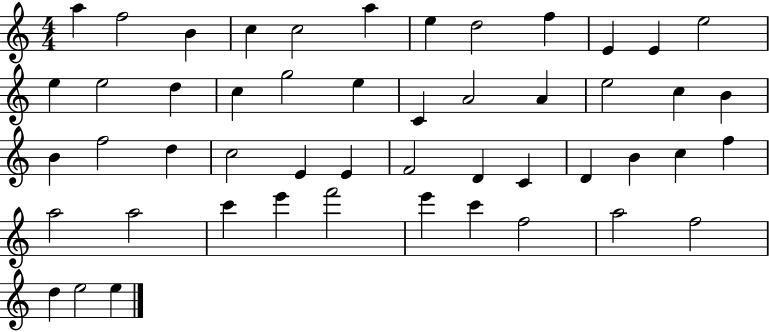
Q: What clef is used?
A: treble